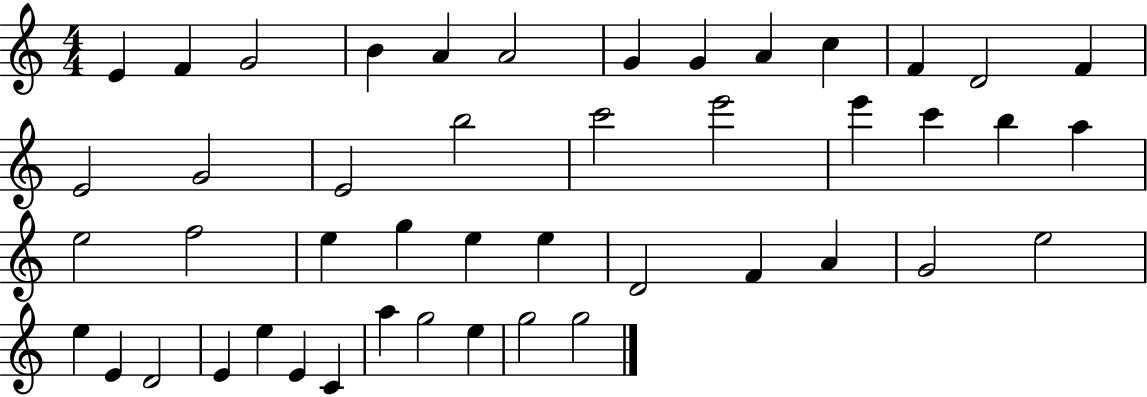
{
  \clef treble
  \numericTimeSignature
  \time 4/4
  \key c \major
  e'4 f'4 g'2 | b'4 a'4 a'2 | g'4 g'4 a'4 c''4 | f'4 d'2 f'4 | \break e'2 g'2 | e'2 b''2 | c'''2 e'''2 | e'''4 c'''4 b''4 a''4 | \break e''2 f''2 | e''4 g''4 e''4 e''4 | d'2 f'4 a'4 | g'2 e''2 | \break e''4 e'4 d'2 | e'4 e''4 e'4 c'4 | a''4 g''2 e''4 | g''2 g''2 | \break \bar "|."
}